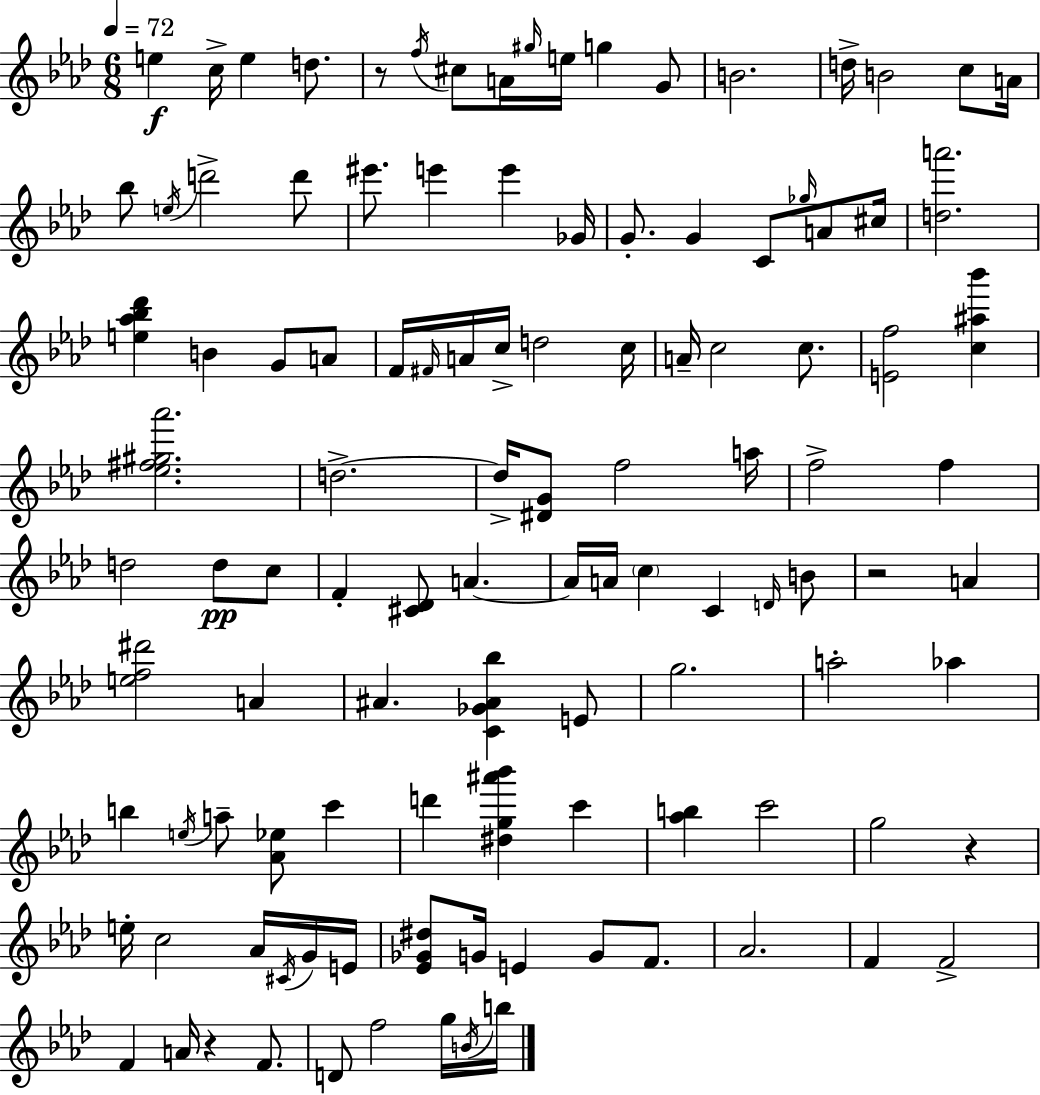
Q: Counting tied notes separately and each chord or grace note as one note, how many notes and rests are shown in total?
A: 112